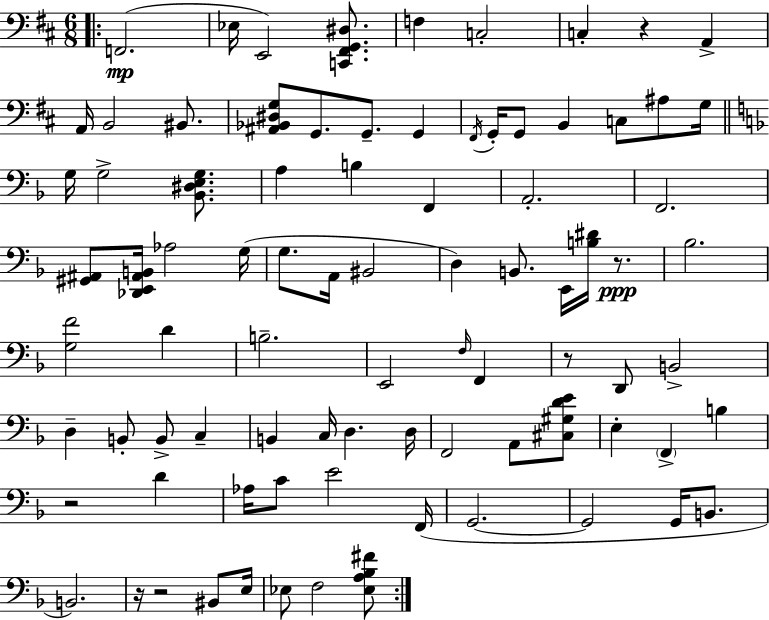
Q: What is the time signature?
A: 6/8